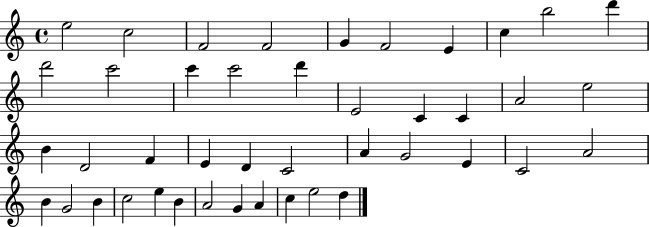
{
  \clef treble
  \time 4/4
  \defaultTimeSignature
  \key c \major
  e''2 c''2 | f'2 f'2 | g'4 f'2 e'4 | c''4 b''2 d'''4 | \break d'''2 c'''2 | c'''4 c'''2 d'''4 | e'2 c'4 c'4 | a'2 e''2 | \break b'4 d'2 f'4 | e'4 d'4 c'2 | a'4 g'2 e'4 | c'2 a'2 | \break b'4 g'2 b'4 | c''2 e''4 b'4 | a'2 g'4 a'4 | c''4 e''2 d''4 | \break \bar "|."
}